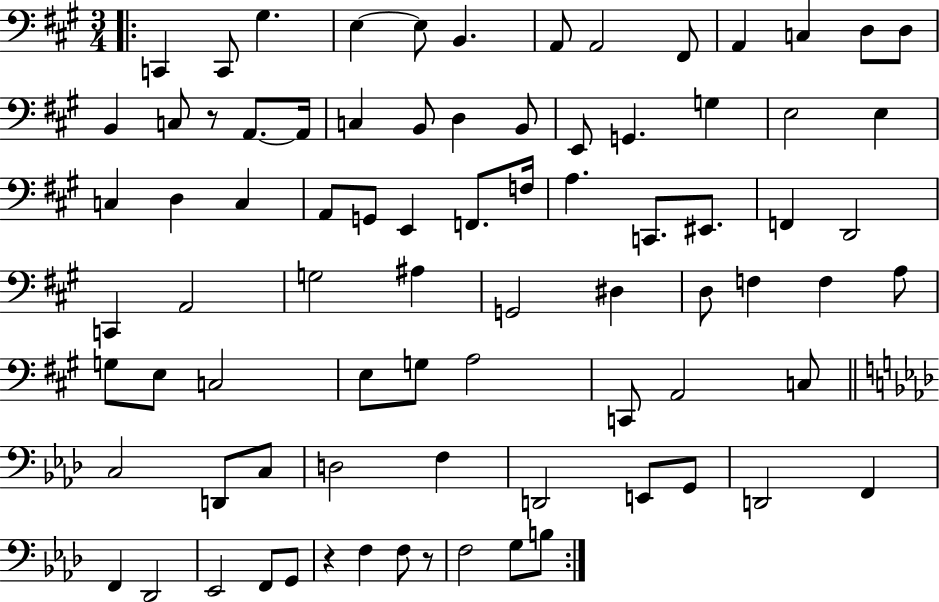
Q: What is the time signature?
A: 3/4